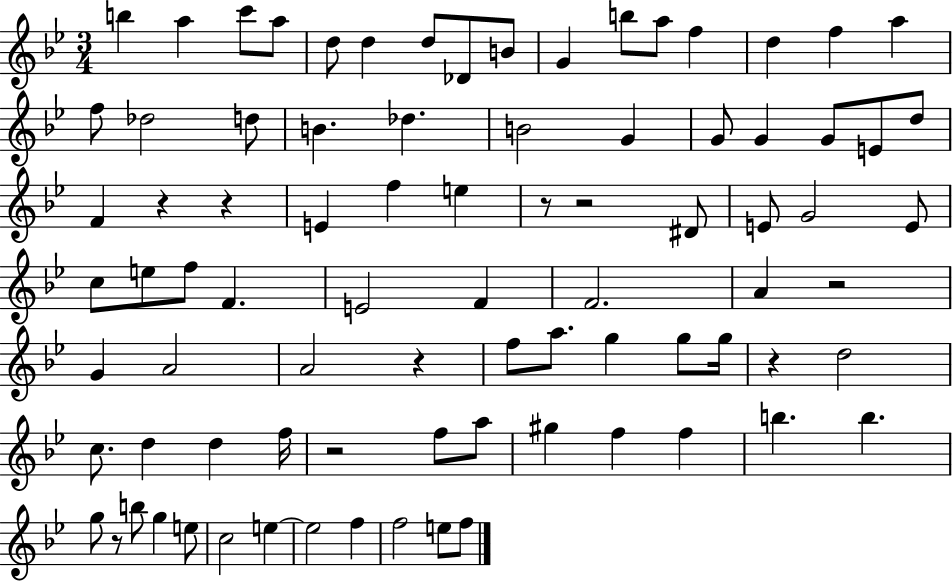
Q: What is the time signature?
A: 3/4